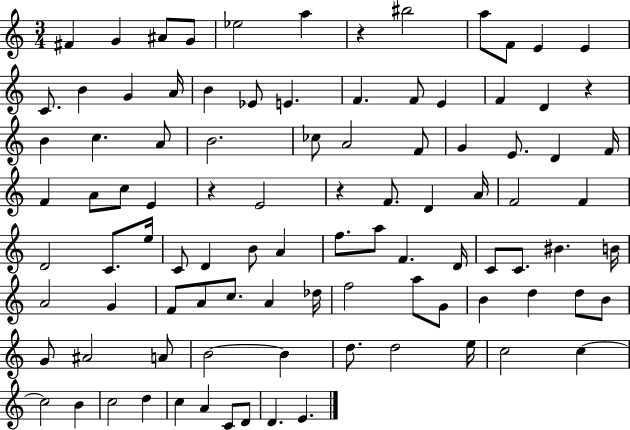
X:1
T:
M:3/4
L:1/8
K:C
^F2 G2 ^A G | _e4 a2 | z2 ^b4 | a F E2 E2 |
C3/2 B2 G2 A/2 | B2 _E =E3 | F3 F E2 | F2 D2 z2 |
B2 c3 A | B6 | _c A4 F | G2 E3/2 D2 F/2 |
F2 A c E2 | z2 E4 | z2 F3/2 D2 A/2 | F4 F2 |
D4 C3/2 e/2 | C D2 B A2 | f3/2 a F3 D/2 | C C3/2 ^B3 =B/2 |
A4 G2 | F A c3/2 A2 _d/2 | f4 a G | B2 d2 d B |
G ^A4 =A | B4- B2 | d3/2 d4 e/2 | c4 c2- |
c4 B2 | c4 d2 | c2 A2 C D | D3 E3 |]